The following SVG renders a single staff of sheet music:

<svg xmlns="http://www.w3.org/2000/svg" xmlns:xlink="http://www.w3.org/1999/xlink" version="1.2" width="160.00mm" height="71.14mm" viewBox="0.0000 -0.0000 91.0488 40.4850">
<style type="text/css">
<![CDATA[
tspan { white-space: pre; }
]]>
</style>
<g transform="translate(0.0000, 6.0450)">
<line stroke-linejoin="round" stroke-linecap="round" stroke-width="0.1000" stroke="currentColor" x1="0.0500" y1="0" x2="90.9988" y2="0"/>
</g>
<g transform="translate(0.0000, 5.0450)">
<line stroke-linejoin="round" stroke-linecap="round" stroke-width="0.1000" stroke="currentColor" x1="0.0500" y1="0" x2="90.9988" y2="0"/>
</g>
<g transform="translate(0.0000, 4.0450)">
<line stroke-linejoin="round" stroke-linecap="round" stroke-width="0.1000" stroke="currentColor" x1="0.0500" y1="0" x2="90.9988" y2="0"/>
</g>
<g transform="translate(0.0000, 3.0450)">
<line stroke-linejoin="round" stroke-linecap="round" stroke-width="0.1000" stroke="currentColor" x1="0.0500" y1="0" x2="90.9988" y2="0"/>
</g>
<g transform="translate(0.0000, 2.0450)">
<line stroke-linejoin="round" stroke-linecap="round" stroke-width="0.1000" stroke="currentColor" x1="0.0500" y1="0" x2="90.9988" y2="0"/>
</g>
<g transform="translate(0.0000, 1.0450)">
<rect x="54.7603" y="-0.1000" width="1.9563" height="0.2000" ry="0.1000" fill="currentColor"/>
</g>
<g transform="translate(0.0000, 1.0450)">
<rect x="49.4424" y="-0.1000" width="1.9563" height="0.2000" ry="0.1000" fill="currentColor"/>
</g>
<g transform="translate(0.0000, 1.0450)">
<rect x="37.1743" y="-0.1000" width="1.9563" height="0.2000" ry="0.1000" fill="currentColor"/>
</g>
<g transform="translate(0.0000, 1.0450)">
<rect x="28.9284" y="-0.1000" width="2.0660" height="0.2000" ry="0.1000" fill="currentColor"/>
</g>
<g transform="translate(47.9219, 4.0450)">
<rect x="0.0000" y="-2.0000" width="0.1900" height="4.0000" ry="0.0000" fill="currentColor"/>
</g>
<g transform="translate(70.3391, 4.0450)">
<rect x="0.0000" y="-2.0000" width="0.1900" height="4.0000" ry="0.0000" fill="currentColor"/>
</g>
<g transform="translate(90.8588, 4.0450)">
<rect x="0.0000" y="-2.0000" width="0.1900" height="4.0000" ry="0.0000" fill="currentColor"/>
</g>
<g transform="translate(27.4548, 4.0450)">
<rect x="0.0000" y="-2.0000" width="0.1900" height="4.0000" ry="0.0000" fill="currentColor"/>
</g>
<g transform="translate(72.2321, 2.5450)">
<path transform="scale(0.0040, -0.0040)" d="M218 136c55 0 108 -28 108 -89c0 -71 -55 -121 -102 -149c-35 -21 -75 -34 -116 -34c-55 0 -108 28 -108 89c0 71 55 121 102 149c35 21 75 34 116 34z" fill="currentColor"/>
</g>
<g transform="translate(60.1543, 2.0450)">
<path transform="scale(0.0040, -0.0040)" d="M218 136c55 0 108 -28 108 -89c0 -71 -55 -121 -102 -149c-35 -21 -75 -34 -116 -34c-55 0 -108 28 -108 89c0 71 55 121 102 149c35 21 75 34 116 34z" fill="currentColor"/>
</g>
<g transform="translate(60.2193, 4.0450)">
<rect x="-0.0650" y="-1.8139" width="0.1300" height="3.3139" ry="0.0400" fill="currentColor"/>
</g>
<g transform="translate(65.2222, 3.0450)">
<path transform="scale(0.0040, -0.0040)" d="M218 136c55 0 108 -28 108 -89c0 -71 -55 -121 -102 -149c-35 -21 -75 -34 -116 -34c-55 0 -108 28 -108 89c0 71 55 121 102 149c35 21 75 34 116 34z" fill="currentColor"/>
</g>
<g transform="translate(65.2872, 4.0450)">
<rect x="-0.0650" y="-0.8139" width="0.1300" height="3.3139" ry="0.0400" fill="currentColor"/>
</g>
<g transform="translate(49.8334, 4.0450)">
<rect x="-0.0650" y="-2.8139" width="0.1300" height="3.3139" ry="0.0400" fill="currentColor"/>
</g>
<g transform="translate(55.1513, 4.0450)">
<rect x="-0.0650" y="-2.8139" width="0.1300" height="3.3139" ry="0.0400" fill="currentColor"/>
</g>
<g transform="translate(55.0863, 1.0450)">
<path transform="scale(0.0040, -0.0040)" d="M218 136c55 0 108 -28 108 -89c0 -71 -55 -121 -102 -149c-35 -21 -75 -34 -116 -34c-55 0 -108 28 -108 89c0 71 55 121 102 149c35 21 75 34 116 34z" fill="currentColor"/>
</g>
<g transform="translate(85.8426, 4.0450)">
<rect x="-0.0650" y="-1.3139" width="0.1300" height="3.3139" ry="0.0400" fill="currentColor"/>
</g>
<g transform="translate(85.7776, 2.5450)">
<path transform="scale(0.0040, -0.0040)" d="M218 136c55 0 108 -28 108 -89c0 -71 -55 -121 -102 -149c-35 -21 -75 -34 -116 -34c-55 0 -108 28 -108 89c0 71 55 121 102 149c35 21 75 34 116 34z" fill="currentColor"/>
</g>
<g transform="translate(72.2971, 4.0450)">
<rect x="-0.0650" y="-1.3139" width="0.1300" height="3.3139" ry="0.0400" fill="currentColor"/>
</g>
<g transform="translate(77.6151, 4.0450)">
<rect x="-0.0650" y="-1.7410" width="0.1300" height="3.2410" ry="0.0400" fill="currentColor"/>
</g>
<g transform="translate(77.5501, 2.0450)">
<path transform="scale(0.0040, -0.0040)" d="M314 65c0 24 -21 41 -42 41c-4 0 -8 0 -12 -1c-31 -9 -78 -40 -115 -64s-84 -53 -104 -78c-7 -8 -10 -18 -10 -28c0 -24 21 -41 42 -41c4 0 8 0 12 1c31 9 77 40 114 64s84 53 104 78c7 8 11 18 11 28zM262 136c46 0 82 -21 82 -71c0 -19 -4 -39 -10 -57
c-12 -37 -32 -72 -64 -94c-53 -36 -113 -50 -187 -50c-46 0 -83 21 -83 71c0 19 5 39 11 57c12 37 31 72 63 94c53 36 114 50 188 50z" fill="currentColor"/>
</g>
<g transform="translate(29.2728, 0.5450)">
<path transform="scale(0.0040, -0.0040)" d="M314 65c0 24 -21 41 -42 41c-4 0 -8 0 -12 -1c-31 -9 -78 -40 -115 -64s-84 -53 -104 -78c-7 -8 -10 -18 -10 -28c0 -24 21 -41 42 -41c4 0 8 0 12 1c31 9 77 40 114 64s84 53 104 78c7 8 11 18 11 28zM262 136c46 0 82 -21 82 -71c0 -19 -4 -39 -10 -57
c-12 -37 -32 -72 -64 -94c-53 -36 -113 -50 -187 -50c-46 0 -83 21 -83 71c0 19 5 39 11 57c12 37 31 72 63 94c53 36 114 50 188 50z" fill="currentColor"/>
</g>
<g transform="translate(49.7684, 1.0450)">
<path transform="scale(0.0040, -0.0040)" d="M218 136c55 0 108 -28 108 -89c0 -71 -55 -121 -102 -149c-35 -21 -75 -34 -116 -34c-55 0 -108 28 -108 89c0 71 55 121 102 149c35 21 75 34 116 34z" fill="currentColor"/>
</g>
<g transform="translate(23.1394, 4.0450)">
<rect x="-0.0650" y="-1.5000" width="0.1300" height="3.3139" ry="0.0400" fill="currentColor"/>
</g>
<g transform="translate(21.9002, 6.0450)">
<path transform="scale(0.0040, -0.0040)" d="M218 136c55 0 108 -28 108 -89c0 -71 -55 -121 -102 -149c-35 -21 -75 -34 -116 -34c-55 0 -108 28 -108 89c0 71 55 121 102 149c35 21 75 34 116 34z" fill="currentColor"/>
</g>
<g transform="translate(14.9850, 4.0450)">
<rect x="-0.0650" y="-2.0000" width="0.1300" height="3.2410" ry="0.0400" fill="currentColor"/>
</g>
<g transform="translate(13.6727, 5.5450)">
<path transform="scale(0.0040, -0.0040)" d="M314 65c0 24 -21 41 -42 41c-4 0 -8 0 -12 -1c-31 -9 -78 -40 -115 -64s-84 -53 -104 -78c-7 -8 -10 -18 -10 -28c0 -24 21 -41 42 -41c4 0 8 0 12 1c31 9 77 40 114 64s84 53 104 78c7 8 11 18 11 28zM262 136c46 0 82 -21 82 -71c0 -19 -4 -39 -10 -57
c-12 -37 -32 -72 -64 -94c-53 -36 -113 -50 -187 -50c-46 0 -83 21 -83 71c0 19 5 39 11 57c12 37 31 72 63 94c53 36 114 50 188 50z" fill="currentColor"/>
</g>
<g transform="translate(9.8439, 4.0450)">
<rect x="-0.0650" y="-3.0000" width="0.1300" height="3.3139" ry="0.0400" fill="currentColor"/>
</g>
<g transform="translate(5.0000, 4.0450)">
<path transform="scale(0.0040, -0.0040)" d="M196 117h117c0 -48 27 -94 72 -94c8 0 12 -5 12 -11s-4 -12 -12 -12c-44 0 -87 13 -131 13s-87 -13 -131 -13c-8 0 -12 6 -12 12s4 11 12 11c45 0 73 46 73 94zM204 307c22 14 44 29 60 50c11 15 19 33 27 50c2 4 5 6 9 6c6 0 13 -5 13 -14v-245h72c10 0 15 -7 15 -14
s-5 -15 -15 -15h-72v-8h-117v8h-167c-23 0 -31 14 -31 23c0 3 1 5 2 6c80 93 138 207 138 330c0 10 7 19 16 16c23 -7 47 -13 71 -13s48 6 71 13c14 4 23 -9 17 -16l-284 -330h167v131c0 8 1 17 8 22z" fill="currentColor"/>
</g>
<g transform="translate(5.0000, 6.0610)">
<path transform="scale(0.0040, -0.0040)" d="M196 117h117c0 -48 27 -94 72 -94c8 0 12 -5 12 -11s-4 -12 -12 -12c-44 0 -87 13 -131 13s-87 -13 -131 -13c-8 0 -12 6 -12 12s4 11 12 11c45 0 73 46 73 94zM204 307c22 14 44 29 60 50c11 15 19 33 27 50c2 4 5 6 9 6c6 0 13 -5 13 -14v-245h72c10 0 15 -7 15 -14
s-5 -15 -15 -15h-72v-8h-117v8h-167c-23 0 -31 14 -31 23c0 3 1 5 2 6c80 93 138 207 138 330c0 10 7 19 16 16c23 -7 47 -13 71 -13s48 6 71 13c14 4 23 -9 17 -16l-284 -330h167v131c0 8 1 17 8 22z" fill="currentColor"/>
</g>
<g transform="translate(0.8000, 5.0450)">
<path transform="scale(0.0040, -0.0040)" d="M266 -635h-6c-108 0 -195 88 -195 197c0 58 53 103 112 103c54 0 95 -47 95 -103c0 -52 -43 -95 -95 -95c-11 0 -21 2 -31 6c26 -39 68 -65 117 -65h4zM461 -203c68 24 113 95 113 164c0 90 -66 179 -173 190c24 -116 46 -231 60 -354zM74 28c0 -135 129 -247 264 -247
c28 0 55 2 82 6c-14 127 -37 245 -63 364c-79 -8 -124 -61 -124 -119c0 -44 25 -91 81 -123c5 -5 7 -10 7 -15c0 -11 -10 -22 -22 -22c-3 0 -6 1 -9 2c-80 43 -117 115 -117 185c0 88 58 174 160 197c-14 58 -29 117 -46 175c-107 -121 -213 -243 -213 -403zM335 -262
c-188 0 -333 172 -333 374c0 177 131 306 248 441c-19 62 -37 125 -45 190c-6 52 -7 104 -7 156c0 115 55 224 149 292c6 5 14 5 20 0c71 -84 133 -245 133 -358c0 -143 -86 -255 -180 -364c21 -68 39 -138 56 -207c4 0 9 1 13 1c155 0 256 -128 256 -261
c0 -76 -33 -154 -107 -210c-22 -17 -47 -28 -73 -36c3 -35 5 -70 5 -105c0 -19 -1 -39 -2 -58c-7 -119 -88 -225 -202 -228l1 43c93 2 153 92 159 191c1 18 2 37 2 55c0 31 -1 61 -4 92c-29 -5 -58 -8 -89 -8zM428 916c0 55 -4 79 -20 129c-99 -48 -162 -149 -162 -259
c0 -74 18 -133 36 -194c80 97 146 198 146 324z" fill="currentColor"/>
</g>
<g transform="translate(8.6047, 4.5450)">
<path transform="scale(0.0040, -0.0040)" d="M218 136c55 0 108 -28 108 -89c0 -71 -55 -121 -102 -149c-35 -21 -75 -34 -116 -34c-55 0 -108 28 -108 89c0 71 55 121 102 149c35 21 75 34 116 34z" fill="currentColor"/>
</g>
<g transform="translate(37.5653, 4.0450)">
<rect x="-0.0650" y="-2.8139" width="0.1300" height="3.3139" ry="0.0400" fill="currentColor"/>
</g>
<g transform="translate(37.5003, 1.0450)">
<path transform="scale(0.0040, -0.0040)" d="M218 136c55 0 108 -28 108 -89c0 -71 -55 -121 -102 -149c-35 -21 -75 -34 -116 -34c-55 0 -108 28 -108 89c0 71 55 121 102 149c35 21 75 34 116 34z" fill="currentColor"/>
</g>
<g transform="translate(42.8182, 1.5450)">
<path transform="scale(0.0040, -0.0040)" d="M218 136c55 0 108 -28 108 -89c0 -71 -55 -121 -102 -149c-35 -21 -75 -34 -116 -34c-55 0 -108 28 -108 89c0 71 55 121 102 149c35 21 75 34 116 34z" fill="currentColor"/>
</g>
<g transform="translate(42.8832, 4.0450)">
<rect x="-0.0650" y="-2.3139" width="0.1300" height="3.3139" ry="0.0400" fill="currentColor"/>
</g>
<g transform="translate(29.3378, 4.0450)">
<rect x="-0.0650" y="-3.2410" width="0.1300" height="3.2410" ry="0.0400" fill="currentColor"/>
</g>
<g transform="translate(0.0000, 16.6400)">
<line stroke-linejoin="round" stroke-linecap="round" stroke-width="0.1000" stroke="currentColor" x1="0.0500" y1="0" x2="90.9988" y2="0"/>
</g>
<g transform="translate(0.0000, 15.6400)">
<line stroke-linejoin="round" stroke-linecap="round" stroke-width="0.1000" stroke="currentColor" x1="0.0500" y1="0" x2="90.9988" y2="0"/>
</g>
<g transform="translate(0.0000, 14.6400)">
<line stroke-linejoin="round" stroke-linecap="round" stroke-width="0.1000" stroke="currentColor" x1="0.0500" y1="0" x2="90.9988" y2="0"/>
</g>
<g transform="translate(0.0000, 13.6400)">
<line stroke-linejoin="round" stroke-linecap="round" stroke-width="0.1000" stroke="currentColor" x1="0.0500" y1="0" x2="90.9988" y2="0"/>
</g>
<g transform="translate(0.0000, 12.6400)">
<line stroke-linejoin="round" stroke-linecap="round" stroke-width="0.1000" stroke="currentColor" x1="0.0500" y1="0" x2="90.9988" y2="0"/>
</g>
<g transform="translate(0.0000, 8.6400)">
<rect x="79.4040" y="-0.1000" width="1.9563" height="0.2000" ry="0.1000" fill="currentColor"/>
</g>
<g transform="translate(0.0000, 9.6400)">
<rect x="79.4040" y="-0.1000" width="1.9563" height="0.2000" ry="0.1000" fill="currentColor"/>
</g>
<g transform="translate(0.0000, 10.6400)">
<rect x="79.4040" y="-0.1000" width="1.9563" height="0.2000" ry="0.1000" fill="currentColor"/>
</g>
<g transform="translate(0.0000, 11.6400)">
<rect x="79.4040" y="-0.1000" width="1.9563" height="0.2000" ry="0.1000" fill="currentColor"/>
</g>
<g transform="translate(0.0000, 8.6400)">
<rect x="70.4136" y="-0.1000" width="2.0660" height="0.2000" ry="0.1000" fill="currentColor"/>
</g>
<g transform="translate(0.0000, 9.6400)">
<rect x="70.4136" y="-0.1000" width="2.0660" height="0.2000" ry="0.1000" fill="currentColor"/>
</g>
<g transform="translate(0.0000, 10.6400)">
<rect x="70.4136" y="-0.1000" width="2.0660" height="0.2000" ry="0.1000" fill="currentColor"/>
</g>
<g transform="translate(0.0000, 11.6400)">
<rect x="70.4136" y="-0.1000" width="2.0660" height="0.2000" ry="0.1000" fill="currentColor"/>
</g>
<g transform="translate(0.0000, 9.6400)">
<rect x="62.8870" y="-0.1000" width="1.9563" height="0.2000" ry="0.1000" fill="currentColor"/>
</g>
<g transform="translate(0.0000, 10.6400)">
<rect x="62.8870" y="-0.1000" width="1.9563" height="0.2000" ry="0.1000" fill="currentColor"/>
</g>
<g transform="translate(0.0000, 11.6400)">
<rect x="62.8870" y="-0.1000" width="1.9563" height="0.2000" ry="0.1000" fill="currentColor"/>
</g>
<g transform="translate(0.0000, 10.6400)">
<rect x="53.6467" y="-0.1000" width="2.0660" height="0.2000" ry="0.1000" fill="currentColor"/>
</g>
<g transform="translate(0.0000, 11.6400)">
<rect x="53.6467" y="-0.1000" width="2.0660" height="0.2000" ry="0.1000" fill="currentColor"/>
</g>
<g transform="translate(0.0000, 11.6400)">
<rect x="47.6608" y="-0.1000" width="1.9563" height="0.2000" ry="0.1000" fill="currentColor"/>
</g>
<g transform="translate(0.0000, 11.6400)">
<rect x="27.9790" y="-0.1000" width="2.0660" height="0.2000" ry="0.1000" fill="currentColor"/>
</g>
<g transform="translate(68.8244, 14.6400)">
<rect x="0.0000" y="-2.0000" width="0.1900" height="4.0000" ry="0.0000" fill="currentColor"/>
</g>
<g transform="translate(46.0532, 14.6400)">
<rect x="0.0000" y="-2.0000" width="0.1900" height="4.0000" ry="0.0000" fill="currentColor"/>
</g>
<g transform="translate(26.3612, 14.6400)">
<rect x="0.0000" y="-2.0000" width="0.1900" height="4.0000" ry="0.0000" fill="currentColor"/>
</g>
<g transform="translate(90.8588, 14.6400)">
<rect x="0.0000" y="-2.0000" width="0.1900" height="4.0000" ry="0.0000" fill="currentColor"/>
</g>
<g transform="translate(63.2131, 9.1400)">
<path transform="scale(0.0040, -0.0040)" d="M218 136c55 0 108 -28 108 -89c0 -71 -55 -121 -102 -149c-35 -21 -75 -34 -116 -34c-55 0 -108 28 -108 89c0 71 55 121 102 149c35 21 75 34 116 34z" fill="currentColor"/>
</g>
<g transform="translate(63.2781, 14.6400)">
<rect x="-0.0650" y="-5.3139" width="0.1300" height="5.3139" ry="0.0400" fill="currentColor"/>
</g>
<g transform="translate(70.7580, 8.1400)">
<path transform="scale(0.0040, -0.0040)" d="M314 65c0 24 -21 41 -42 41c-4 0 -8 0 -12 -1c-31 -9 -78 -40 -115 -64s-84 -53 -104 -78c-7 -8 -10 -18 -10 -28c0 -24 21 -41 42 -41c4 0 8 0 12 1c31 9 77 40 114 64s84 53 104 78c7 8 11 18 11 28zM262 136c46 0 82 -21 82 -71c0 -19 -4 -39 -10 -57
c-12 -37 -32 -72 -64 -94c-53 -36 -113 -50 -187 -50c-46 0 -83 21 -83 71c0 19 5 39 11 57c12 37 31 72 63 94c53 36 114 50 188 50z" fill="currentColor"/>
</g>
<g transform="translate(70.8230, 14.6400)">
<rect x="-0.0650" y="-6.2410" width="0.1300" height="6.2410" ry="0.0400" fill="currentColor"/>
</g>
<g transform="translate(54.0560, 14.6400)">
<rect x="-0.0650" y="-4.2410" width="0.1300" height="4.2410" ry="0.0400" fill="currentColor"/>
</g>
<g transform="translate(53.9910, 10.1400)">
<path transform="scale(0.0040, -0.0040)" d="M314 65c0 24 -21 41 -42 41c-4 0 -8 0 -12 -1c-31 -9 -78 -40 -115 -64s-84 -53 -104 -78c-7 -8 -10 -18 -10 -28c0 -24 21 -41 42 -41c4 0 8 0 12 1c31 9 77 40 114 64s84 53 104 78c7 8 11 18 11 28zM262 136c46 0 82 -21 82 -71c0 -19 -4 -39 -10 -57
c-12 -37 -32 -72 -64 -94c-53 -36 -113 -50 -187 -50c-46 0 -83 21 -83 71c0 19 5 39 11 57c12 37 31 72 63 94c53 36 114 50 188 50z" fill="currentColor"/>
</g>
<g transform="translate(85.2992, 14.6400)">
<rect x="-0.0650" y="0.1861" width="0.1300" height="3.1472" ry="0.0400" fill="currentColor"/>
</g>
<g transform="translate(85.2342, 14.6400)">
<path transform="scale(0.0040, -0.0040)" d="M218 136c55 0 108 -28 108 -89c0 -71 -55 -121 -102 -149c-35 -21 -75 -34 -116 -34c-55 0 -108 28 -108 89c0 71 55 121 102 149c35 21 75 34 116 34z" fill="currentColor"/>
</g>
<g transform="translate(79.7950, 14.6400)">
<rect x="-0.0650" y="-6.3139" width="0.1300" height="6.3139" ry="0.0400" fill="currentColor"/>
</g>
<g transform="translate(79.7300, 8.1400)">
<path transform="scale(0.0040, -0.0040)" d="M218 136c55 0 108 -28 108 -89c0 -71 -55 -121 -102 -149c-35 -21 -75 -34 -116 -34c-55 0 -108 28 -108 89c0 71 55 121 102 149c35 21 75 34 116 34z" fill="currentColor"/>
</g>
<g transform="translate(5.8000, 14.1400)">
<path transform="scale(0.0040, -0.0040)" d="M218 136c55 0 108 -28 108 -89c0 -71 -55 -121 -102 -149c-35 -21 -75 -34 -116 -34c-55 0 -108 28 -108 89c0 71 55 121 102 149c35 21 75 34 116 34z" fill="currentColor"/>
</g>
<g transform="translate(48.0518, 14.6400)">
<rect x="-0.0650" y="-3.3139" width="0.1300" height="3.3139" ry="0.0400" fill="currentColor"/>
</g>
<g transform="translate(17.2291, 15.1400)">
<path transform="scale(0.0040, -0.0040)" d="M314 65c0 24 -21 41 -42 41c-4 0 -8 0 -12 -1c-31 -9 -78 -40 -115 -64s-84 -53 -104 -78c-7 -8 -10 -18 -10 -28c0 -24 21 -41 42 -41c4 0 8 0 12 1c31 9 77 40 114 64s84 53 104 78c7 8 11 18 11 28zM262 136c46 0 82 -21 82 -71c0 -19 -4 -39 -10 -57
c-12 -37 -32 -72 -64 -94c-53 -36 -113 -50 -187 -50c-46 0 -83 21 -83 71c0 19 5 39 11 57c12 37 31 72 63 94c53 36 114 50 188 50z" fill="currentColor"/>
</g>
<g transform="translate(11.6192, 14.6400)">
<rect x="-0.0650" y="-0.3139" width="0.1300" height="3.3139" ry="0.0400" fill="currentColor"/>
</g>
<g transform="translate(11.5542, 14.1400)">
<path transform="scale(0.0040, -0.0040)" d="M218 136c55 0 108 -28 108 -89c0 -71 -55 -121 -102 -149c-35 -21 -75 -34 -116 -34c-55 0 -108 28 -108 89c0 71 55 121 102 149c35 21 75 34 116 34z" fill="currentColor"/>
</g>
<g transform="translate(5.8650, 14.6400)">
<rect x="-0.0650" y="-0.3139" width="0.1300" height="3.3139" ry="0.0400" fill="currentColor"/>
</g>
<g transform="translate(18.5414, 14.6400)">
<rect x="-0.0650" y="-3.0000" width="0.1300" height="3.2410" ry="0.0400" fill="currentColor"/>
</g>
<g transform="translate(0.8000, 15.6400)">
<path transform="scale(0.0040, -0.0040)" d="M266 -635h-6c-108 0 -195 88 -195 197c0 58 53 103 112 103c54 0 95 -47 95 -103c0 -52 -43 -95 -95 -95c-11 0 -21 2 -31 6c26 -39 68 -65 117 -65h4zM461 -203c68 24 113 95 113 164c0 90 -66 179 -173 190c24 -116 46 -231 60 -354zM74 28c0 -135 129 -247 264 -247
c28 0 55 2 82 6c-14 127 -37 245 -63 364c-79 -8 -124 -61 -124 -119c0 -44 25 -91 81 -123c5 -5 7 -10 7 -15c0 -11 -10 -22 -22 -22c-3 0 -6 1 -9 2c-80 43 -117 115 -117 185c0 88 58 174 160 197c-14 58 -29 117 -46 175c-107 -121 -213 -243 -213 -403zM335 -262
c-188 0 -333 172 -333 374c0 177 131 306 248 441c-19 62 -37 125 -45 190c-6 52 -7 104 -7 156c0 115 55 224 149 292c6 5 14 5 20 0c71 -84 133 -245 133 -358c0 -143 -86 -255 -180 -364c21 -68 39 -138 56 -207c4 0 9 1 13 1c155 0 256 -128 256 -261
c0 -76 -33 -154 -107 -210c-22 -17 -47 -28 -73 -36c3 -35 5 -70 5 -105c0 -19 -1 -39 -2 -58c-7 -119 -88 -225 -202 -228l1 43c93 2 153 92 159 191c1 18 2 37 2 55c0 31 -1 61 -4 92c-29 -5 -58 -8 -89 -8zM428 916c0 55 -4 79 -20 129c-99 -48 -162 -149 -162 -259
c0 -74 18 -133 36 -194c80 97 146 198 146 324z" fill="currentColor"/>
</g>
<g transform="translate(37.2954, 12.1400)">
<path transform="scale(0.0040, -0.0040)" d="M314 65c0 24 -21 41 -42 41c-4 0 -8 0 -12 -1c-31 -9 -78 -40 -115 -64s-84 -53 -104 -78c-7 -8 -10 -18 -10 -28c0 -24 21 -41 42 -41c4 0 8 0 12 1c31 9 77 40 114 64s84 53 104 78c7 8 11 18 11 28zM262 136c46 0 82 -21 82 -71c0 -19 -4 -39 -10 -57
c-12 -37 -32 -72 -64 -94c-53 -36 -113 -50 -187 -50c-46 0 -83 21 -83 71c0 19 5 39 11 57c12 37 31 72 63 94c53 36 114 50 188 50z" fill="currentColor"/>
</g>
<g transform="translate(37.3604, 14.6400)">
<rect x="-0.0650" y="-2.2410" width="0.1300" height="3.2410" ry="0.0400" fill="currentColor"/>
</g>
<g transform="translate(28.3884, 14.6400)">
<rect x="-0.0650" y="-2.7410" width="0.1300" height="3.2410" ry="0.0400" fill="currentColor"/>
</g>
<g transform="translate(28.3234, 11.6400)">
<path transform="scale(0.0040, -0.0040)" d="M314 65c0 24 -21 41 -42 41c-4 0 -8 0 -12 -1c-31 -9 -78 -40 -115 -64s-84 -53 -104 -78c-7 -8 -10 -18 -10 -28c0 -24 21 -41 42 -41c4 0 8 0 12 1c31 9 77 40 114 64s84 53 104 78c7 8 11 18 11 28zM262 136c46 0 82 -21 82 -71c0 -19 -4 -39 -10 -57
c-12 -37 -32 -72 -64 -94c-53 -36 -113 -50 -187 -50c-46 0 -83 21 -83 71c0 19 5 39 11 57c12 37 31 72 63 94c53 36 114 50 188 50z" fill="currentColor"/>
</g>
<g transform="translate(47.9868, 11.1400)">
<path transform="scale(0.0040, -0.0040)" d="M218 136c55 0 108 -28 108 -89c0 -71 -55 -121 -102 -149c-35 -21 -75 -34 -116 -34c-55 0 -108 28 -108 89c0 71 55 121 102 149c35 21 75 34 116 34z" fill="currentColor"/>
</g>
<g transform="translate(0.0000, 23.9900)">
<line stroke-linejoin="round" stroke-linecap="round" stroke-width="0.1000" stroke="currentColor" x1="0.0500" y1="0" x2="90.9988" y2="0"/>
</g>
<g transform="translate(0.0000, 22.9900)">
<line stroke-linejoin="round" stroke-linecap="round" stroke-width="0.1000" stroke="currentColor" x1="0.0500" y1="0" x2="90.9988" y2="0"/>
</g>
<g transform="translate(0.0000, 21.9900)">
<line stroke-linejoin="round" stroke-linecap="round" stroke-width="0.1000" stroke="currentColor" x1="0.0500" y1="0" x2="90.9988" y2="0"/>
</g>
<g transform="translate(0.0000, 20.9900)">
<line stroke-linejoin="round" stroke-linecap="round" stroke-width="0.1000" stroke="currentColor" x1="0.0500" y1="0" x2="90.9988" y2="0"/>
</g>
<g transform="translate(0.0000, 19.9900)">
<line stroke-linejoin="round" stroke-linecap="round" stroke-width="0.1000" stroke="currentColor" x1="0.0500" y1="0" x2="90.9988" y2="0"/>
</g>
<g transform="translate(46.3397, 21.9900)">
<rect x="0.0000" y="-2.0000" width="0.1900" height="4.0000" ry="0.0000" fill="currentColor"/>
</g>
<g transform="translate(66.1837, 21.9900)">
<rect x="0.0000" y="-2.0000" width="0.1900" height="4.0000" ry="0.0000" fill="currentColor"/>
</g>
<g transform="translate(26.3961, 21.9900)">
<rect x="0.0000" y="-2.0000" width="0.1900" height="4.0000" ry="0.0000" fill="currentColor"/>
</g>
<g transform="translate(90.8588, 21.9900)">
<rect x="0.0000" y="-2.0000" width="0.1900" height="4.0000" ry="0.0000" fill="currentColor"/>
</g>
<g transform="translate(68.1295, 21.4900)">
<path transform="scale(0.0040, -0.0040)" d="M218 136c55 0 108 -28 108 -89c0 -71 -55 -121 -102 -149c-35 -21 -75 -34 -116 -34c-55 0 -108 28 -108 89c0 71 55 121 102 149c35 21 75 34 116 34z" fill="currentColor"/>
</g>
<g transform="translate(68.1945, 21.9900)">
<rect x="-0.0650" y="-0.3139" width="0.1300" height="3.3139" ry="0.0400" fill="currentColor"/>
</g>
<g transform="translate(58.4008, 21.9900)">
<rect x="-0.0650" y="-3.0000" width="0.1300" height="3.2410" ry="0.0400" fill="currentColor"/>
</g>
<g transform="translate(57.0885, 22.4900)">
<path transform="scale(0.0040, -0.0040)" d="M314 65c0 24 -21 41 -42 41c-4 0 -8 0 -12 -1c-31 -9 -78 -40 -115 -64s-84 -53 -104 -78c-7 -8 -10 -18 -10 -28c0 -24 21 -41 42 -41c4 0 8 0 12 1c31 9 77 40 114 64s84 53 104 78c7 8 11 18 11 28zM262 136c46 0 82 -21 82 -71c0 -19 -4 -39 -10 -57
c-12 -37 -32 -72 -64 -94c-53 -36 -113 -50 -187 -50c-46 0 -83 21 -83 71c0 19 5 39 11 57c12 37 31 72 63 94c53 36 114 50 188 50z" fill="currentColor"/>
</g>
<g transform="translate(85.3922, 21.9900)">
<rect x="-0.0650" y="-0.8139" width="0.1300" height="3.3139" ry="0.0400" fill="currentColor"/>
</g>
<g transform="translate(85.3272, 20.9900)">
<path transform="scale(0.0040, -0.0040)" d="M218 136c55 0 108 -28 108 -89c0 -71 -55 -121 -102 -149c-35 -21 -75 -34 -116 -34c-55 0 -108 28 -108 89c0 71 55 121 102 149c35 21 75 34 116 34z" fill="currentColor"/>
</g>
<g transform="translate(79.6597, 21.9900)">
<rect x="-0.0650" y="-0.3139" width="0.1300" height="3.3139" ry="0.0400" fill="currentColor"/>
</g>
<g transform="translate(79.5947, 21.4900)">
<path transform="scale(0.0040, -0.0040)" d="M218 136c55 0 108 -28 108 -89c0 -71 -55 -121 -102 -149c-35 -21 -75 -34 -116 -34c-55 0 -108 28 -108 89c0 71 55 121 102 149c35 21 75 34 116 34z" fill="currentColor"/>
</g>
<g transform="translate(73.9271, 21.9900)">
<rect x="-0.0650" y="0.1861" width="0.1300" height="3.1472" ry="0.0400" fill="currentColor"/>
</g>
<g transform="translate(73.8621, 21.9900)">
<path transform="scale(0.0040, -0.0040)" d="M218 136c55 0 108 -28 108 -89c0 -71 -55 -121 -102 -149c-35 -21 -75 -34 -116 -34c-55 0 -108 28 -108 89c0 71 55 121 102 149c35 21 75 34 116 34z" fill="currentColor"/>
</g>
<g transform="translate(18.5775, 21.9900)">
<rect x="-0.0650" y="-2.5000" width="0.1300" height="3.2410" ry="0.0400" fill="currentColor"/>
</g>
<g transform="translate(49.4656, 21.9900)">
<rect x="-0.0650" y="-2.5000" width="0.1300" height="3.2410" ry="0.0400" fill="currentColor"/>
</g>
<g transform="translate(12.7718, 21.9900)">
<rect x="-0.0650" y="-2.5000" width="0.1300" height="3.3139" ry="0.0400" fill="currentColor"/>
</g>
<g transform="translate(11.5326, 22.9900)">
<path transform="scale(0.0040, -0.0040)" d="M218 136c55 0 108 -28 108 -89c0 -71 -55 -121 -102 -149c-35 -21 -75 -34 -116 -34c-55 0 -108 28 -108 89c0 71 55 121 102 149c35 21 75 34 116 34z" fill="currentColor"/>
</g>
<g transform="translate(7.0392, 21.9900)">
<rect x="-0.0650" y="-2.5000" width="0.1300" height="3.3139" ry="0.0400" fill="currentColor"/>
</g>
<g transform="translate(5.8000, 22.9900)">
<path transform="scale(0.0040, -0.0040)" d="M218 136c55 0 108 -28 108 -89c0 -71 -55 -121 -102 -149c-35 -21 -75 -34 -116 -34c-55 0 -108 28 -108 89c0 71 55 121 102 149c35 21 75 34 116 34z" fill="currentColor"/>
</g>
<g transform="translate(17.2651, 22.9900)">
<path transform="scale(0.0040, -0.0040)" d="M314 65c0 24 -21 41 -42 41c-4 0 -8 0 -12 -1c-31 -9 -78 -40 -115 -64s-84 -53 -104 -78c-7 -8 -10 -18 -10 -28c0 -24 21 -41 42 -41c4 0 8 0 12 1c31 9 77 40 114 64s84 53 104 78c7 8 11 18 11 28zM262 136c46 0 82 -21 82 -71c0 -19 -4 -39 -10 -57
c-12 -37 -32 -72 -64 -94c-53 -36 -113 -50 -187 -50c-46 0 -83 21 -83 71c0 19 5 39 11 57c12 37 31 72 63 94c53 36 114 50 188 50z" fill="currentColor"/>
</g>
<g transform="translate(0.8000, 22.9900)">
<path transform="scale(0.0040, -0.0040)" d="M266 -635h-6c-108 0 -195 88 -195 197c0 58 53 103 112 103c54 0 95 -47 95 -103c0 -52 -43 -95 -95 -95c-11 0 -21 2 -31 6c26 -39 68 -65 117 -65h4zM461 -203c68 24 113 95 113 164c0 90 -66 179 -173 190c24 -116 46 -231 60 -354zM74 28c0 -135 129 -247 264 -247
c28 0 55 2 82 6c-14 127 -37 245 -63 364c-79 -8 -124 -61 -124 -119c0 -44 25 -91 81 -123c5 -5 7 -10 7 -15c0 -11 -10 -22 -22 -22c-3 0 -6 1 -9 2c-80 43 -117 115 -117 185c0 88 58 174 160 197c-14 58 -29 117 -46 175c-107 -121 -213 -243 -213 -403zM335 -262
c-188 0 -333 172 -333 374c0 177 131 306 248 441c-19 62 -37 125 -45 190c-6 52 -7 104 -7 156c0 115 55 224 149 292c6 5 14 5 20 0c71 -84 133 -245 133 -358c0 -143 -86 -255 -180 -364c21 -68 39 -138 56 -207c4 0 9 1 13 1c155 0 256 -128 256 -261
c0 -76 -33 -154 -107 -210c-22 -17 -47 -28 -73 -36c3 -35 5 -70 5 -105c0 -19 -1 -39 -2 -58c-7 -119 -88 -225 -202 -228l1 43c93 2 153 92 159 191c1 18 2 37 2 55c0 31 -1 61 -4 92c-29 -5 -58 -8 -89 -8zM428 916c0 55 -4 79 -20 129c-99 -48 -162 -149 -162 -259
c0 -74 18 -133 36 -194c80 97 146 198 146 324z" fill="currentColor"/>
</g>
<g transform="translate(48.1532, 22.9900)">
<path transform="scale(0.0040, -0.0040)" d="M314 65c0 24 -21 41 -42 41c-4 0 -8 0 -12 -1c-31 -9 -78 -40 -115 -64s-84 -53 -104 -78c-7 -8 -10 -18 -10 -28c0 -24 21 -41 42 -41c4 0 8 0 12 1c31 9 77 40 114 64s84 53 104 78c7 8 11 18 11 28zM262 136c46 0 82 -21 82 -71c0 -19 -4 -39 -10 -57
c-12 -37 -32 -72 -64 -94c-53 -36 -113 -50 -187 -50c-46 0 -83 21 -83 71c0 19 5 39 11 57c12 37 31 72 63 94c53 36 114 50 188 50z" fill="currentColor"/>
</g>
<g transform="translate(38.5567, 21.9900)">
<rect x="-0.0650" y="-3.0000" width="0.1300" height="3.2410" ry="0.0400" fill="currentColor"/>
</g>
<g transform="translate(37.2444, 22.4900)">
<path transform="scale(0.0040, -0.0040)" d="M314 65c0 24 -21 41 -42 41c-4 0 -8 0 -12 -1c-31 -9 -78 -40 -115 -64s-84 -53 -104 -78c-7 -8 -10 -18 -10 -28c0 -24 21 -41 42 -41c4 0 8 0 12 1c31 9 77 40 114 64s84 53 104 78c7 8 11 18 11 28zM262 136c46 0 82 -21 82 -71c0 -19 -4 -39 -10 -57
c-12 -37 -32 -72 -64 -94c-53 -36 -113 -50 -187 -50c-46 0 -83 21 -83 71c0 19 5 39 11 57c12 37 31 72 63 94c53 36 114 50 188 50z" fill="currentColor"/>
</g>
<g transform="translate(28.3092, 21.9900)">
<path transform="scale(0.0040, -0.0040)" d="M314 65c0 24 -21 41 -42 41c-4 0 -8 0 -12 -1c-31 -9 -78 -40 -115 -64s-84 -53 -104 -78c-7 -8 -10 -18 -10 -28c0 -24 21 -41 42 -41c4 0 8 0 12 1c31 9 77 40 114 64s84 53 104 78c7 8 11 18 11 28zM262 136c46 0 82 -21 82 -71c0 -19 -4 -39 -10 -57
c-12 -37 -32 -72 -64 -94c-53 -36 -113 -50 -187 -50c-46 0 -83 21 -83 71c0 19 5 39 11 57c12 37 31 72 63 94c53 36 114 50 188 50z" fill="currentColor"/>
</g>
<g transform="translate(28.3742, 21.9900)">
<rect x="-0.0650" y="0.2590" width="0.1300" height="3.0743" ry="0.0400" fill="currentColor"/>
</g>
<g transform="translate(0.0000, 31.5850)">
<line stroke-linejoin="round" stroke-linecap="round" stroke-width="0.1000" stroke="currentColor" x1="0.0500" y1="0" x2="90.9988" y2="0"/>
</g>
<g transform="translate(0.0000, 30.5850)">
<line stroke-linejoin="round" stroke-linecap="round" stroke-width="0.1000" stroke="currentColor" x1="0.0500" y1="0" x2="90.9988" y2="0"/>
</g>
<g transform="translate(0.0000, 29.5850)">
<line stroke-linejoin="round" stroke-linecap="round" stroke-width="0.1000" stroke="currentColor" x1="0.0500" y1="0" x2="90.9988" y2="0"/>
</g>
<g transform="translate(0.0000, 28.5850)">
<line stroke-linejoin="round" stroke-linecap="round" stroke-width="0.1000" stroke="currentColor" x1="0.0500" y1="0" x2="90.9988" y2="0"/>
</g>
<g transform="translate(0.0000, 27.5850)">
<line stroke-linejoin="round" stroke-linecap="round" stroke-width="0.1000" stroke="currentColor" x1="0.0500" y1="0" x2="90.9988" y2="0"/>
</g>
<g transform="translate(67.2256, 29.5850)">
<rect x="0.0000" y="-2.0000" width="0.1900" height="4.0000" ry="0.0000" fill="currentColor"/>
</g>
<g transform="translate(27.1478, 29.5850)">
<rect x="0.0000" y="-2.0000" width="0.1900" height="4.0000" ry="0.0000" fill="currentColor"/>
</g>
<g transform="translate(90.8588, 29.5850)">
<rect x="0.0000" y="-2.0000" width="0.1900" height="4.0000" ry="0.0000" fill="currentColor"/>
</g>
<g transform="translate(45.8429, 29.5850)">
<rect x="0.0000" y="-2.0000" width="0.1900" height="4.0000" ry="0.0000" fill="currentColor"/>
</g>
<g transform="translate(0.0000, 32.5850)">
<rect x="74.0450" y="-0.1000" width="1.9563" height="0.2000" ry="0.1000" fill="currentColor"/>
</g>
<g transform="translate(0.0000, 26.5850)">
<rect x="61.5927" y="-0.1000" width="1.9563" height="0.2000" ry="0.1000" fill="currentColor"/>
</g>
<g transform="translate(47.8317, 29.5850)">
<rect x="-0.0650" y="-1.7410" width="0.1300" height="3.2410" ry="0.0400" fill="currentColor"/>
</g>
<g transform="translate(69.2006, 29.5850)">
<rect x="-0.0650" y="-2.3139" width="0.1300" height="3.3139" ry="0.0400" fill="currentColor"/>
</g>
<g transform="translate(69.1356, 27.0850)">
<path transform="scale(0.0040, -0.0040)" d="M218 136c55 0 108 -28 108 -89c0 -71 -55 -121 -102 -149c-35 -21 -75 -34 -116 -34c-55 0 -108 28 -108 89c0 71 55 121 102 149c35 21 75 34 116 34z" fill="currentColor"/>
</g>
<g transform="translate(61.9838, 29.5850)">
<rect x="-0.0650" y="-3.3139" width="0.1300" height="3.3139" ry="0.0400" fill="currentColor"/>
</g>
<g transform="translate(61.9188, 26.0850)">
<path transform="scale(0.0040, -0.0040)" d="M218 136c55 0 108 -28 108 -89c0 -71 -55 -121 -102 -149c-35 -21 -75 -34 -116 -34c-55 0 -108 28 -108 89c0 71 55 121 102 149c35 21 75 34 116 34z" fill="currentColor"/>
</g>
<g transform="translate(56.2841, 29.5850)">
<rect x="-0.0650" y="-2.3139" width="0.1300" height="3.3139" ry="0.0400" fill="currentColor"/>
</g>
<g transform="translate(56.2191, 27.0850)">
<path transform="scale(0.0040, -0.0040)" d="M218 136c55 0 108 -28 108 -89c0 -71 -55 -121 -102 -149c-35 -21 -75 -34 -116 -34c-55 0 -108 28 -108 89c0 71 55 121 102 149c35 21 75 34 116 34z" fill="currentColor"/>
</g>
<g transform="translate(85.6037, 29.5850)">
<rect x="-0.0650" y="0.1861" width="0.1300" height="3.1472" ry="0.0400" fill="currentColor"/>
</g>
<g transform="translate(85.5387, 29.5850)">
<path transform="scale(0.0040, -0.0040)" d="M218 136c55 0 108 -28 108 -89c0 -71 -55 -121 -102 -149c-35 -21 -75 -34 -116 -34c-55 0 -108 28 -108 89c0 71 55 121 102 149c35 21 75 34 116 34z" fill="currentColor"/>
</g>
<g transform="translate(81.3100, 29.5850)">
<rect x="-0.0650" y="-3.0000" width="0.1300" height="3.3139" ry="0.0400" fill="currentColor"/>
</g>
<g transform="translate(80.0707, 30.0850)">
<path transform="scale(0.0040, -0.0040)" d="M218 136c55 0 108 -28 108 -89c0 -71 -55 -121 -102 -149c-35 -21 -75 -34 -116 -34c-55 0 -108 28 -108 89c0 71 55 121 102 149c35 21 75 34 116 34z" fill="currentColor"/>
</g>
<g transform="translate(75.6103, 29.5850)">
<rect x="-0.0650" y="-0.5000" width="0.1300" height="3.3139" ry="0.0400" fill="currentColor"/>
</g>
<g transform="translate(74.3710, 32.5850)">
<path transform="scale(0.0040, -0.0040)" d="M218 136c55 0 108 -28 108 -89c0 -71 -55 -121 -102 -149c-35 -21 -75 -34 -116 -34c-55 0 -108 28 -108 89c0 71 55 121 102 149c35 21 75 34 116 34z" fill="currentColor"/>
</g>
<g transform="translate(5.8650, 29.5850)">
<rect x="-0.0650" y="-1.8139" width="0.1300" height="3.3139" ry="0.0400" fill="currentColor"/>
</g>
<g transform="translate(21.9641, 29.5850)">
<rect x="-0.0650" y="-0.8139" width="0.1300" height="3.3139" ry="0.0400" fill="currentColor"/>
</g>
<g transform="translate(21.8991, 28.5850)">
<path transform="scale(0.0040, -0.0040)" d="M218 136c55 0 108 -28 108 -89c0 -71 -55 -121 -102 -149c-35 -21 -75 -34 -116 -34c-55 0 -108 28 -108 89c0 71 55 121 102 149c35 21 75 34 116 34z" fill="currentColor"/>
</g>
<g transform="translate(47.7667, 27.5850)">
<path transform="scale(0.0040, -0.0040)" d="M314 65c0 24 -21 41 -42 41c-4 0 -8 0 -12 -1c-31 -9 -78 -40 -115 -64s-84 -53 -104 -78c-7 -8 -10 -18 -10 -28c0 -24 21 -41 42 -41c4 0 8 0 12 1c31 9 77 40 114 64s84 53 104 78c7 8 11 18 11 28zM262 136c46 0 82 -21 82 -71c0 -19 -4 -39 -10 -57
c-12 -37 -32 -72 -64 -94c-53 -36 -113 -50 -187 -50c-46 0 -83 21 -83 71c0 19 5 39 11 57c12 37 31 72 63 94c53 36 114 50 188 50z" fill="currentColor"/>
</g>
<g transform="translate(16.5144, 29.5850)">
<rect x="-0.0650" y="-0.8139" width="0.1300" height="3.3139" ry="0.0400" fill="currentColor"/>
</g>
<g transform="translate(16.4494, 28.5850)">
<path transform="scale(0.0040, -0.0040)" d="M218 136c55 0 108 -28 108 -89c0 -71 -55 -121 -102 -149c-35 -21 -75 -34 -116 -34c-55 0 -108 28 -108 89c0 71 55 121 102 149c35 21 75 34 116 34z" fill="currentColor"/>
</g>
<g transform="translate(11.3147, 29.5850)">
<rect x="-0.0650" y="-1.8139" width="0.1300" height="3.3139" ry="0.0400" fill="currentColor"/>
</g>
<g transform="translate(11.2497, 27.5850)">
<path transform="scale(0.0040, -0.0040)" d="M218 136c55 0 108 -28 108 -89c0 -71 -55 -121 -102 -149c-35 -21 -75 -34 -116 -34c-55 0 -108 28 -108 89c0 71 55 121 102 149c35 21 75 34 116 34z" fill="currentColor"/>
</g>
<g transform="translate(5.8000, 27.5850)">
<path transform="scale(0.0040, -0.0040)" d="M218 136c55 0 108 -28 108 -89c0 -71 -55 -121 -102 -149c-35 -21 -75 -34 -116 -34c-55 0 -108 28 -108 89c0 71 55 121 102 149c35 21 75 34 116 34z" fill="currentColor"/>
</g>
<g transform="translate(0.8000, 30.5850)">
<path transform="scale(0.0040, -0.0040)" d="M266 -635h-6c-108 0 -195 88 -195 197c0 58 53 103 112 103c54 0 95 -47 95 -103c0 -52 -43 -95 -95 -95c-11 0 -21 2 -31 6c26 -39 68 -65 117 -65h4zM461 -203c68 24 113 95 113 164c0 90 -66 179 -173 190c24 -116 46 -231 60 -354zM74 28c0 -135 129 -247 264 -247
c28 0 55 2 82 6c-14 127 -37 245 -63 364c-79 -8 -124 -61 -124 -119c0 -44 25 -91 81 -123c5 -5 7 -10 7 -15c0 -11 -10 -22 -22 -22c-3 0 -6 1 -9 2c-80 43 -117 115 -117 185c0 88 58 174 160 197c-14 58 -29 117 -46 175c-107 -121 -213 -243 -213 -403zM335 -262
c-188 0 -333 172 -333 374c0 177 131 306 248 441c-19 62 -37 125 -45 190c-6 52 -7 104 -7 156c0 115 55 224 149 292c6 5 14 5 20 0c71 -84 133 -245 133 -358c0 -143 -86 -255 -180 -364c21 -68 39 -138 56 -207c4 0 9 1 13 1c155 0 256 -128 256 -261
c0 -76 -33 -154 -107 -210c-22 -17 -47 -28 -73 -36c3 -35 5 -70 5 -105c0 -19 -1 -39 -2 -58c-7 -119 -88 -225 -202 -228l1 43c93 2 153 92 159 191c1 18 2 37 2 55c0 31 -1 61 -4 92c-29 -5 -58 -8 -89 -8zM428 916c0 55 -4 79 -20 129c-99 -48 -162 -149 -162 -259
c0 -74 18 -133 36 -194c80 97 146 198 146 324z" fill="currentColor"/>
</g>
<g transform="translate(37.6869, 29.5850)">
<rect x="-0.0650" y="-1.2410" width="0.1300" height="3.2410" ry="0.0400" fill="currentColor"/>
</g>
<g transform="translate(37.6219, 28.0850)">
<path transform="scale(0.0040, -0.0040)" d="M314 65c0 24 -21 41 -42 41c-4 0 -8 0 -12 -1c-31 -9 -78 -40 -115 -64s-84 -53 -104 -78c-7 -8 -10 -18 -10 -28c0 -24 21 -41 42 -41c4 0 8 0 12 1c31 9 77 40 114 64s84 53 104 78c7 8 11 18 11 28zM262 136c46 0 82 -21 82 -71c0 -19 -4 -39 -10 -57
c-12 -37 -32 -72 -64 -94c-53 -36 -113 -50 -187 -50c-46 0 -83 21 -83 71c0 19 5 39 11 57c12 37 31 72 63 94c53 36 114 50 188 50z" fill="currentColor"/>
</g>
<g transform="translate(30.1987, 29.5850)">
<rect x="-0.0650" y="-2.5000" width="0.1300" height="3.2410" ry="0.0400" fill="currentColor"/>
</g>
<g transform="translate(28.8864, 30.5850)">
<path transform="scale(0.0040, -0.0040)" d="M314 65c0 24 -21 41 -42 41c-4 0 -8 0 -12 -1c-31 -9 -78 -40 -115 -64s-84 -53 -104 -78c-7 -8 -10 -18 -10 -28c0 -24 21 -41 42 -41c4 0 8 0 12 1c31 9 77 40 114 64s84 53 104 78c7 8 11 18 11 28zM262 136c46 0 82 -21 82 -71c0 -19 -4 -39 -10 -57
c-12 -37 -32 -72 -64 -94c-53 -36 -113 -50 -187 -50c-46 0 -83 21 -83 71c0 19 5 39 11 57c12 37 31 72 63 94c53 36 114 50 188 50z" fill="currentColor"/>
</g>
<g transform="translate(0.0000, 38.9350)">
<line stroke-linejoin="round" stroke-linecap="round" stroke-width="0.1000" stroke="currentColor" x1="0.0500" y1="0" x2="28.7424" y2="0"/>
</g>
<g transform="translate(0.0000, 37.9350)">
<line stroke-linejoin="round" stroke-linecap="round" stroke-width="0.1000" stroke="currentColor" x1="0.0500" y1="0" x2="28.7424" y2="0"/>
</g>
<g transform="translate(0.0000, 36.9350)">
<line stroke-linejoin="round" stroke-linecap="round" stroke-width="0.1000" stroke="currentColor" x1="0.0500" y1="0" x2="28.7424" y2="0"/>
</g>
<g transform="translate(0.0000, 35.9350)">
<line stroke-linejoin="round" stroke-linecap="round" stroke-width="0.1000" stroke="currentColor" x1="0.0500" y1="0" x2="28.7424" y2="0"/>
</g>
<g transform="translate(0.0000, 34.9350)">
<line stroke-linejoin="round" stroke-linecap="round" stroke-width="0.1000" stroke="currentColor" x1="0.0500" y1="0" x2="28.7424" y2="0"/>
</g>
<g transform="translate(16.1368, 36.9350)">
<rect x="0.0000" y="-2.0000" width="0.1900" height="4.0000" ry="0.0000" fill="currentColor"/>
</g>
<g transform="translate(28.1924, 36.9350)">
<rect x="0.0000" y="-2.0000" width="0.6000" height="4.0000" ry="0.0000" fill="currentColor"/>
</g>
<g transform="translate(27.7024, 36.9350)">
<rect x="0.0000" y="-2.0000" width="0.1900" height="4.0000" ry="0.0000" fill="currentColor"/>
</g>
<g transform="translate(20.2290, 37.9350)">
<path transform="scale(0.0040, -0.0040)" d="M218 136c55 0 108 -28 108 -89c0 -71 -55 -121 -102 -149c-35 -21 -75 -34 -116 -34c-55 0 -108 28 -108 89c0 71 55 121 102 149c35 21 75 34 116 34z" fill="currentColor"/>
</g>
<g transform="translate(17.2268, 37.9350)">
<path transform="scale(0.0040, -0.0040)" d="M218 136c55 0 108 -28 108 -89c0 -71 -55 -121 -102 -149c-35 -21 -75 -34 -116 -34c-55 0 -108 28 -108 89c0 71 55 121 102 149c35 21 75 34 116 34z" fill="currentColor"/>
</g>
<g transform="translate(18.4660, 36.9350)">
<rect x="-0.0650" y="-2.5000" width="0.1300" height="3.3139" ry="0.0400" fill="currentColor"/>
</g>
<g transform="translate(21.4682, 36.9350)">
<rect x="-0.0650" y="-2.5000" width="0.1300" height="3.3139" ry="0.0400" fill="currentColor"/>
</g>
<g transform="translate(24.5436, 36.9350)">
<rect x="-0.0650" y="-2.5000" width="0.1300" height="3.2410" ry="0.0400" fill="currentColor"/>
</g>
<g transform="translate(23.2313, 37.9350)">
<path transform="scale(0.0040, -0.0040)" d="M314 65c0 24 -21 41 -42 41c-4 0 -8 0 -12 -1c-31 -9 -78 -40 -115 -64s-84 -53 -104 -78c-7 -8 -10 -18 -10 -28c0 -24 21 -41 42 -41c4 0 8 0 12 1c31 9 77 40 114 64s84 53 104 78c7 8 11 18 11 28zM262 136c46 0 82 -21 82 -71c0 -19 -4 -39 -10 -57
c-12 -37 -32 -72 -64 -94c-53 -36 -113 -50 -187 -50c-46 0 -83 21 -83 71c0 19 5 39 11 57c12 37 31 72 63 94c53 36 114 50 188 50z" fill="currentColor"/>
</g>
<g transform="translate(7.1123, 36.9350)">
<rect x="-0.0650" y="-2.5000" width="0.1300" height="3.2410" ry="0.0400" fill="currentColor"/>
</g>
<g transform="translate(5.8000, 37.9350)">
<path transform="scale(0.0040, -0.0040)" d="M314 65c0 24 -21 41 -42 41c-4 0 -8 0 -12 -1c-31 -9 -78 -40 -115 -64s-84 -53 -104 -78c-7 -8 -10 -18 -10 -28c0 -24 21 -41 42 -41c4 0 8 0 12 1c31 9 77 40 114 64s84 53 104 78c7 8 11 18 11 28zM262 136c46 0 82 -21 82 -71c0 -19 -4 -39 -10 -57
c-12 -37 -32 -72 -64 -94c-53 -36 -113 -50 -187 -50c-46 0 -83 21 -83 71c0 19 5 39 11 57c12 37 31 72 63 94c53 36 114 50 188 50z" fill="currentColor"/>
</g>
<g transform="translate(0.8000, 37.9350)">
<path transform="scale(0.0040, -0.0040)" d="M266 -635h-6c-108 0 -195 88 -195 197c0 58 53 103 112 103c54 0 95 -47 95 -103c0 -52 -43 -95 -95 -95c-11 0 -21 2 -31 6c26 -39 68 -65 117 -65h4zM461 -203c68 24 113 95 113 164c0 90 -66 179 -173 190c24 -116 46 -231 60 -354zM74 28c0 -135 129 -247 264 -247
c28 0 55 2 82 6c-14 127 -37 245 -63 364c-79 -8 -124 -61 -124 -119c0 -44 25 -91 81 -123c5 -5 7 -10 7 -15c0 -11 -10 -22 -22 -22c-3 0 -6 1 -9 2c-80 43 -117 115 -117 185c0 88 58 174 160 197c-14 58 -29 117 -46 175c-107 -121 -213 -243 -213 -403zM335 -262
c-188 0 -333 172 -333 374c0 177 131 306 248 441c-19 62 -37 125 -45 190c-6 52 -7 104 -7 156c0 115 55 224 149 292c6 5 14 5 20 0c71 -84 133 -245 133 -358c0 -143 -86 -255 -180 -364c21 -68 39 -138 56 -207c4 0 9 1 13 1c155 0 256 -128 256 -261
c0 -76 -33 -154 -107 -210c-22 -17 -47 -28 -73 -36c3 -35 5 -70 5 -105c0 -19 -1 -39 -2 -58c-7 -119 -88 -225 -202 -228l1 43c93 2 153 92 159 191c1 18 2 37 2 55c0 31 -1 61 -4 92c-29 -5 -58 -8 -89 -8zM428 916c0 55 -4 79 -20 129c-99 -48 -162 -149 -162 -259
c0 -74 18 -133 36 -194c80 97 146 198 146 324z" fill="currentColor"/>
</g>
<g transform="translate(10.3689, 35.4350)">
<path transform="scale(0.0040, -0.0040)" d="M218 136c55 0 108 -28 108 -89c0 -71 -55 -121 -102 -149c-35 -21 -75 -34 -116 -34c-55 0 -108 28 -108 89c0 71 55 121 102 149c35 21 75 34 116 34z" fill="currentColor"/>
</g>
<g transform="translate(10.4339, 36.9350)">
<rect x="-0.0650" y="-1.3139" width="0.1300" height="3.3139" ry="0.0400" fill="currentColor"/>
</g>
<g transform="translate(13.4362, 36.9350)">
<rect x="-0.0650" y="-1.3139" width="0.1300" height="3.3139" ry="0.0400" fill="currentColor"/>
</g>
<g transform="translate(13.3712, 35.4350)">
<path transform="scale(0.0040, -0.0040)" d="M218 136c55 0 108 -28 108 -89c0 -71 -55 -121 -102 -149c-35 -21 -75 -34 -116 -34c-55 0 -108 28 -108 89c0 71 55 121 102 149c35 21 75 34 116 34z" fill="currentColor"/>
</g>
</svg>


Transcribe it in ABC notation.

X:1
T:
M:4/4
L:1/8
K:C
A2 F4 E2 | b4 a2 g2 | a2 a2 f2 d2 | e2 f4 e2 |
c2 c2 A4 | a4 g4 | b2 d'4 f'2 | a'4 a'2 B2 |
G2 G2 G4 | B4 A4 | G4 A4 | c2 B2 c2 d2 |
f2 f2 d2 d2 | G4 e4 | f4 g2 b2 | g2 C2 A2 B2 |
G4 e2 e2 | G2 G2 G4 |]